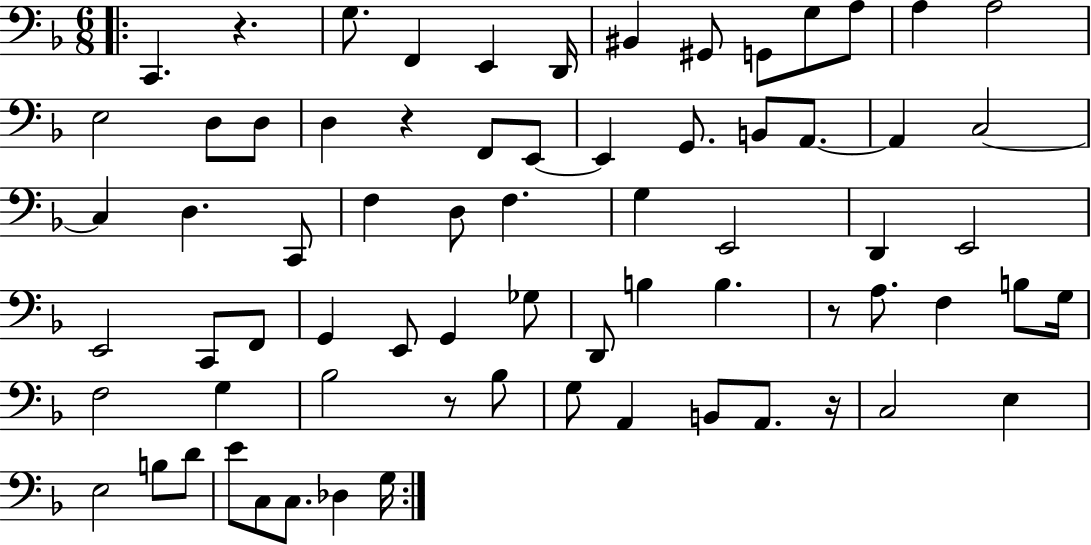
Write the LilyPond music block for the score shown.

{
  \clef bass
  \numericTimeSignature
  \time 6/8
  \key f \major
  \repeat volta 2 { \bar ".|:" c,4. r4. | g8. f,4 e,4 d,16 | bis,4 gis,8 g,8 g8 a8 | a4 a2 | \break e2 d8 d8 | d4 r4 f,8 e,8~ | e,4 g,8. b,8 a,8.~ | a,4 c2~ | \break c4 d4. c,8 | f4 d8 f4. | g4 e,2 | d,4 e,2 | \break e,2 c,8 f,8 | g,4 e,8 g,4 ges8 | d,8 b4 b4. | r8 a8. f4 b8 g16 | \break f2 g4 | bes2 r8 bes8 | g8 a,4 b,8 a,8. r16 | c2 e4 | \break e2 b8 d'8 | e'8 c8 c8. des4 g16 | }
}